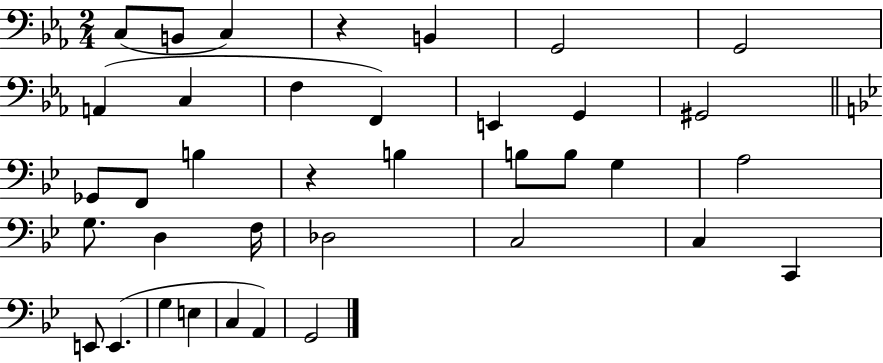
C3/e B2/e C3/q R/q B2/q G2/h G2/h A2/q C3/q F3/q F2/q E2/q G2/q G#2/h Gb2/e F2/e B3/q R/q B3/q B3/e B3/e G3/q A3/h G3/e. D3/q F3/s Db3/h C3/h C3/q C2/q E2/e E2/q. G3/q E3/q C3/q A2/q G2/h